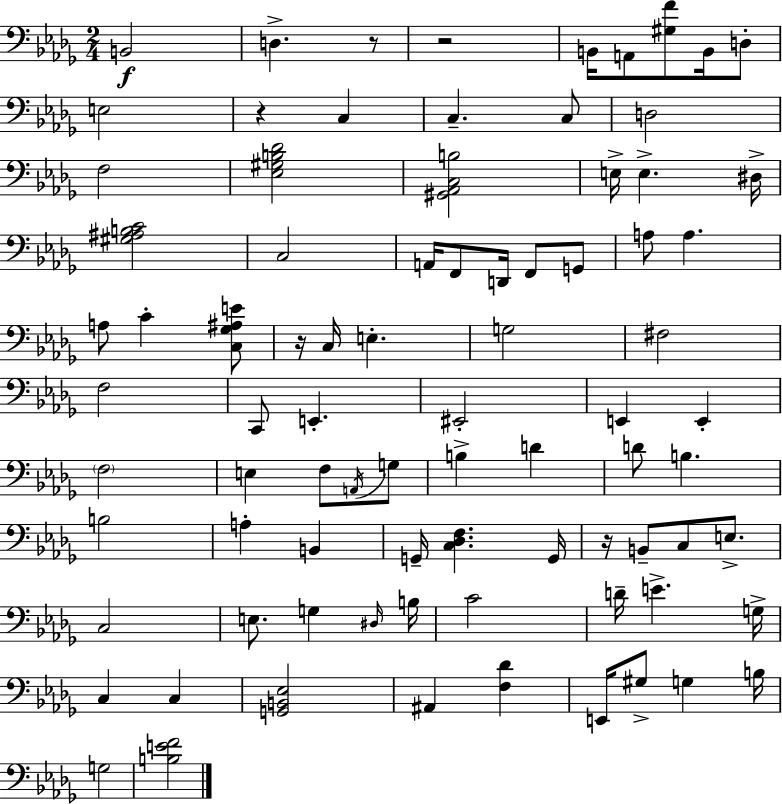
B2/h D3/q. R/e R/h B2/s A2/e [G#3,F4]/e B2/s D3/e E3/h R/q C3/q C3/q. C3/e D3/h F3/h [Eb3,G#3,B3,Db4]/h [G#2,Ab2,C3,B3]/h E3/s E3/q. D#3/s [G#3,A#3,B3,C4]/h C3/h A2/s F2/e D2/s F2/e G2/e A3/e A3/q. A3/e C4/q [C3,Gb3,A#3,E4]/e R/s C3/s E3/q. G3/h F#3/h F3/h C2/e E2/q. E#2/h E2/q E2/q F3/h E3/q F3/e {A2/s} G3/e B3/q D4/q D4/e B3/q. B3/h A3/q B2/q G2/s [C3,Db3,F3]/q. G2/s R/s B2/e C3/e E3/e. C3/h E3/e. G3/q {D#3/s} B3/s C4/h D4/s E4/q. G3/s C3/q C3/q [G2,B2,Eb3]/h A#2/q [F3,Db4]/q E2/s G#3/e G3/q B3/s G3/h [B3,E4,F4]/h